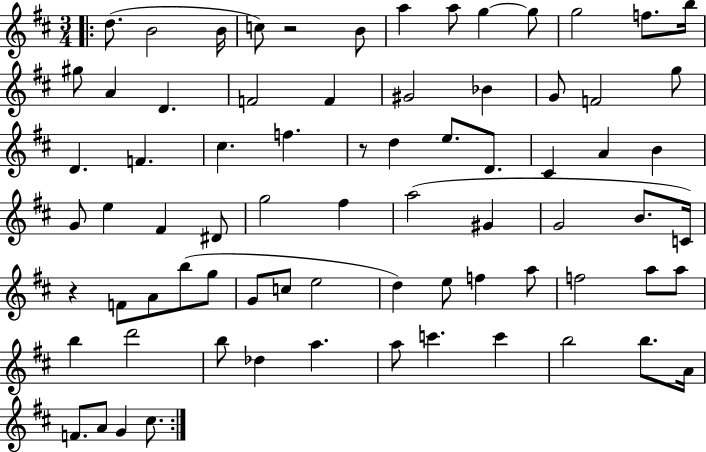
{
  \clef treble
  \numericTimeSignature
  \time 3/4
  \key d \major
  \repeat volta 2 { \bar ".|:" d''8.( b'2 b'16 | c''8) r2 b'8 | a''4 a''8 g''4~ g''8 | g''2 f''8. b''16 | \break gis''8 a'4 d'4. | f'2 f'4 | gis'2 bes'4 | g'8 f'2 g''8 | \break d'4. f'4. | cis''4. f''4. | r8 d''4 e''8. d'8. | cis'4 a'4 b'4 | \break g'8 e''4 fis'4 dis'8 | g''2 fis''4 | a''2( gis'4 | g'2 b'8. c'16) | \break r4 f'8 a'8 b''8( g''8 | g'8 c''8 e''2 | d''4) e''8 f''4 a''8 | f''2 a''8 a''8 | \break b''4 d'''2 | b''8 des''4 a''4. | a''8 c'''4. c'''4 | b''2 b''8. a'16 | \break f'8. a'8 g'4 cis''8. | }
}